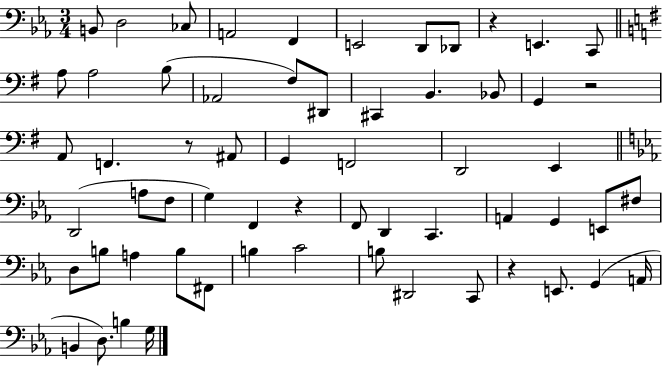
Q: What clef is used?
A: bass